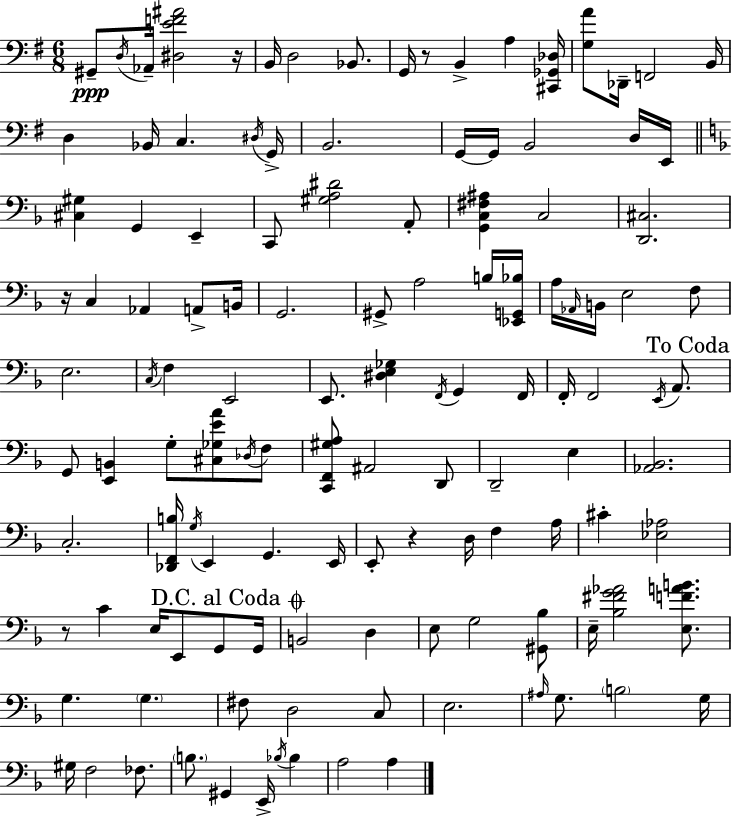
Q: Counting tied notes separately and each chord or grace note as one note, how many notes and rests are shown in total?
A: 124